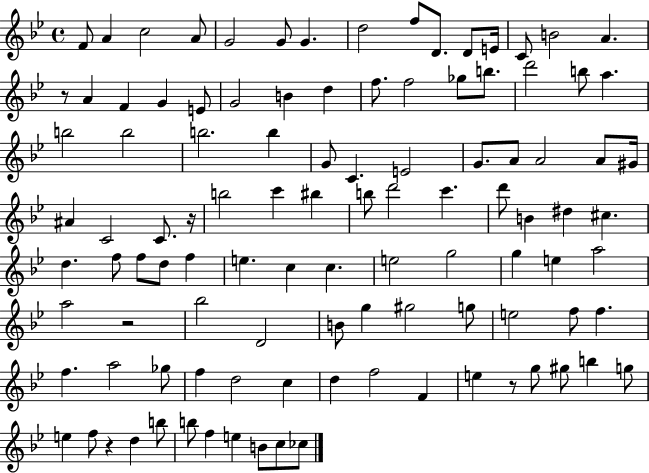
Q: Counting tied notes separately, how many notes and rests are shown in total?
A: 106